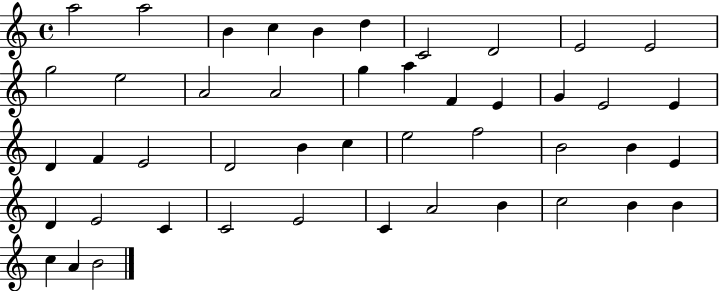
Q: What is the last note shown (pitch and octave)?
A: B4